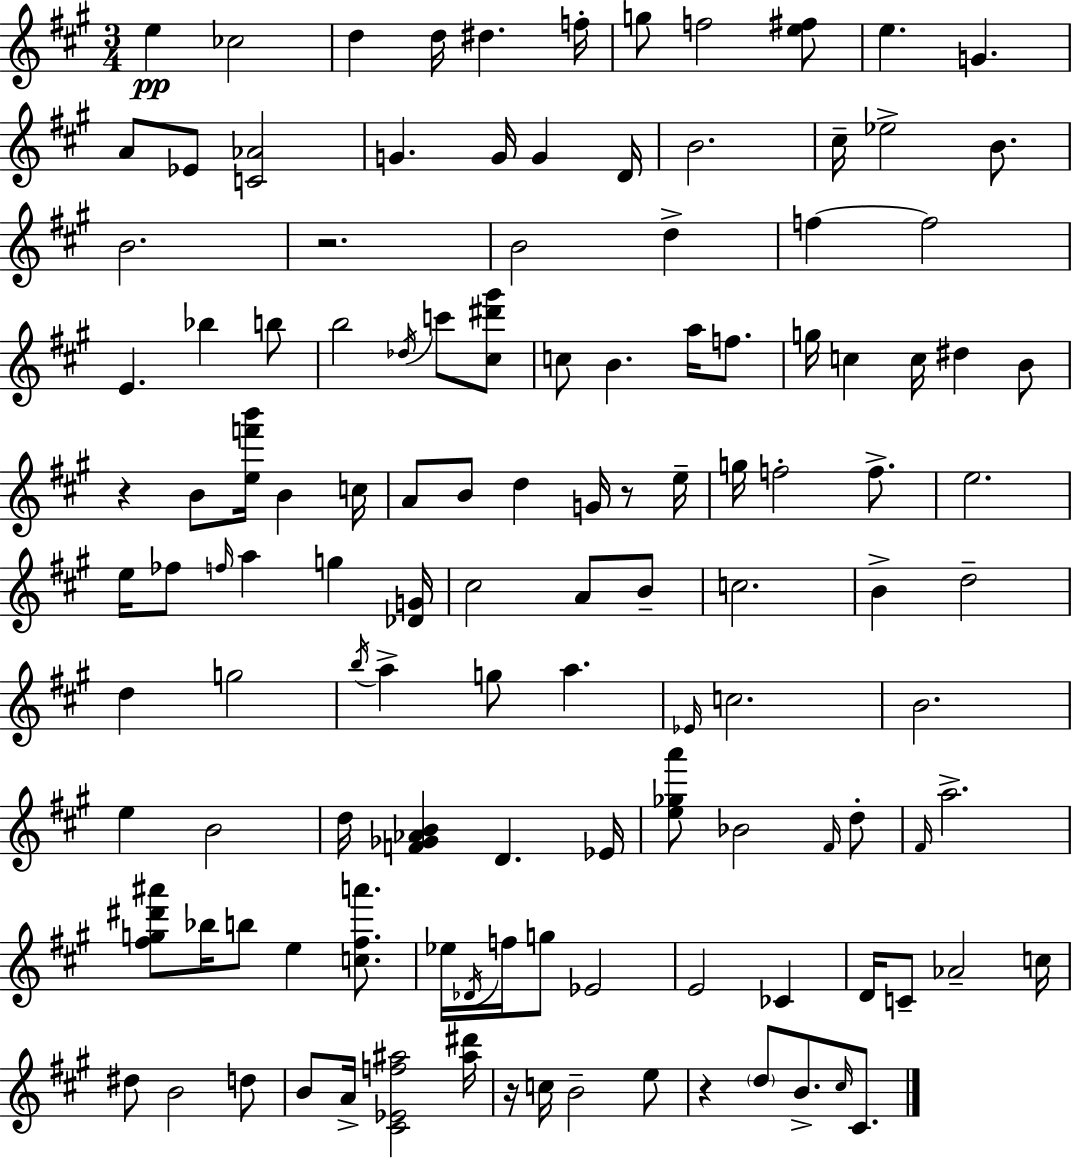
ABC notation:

X:1
T:
M:3/4
L:1/8
K:A
!pp!e2 _c4 | d2 d/2 ^d3 .=f/2 | =g =f4 [e^f] | e3 =G3 |
A _E [=C_A]4 | =G3 =G/2 =G2 D/2 | B6 | !tenuto!c/2 !accent!_e4 B3/2 |
B6 | z6 | B4 !accent!d2 | =f2- =f4 |
E3 _b2 =b | b4 {/_d/2} =c' [^c^d'g'] | =c B3 a/2 =f3/2 | =g/2 =c2 =c/2 ^d2 B |
z2 B [e=f'b']/2 B2 =c/2 | A B d2 =G/2 z !tenuto!e/2 | =g/2 .=f4 !accent!=f3/2 | e6 |
e/2 _f {=f/2} a2 =g2 [_D=G]/2 | c4 A !tenuto!B | =c6 | !accent!B2 !tenuto!d4 |
d2 =g4 | {/b/2} !accent!a2 =g a3 | {_E/2} =c6 | B6 |
e2 B4 | d/2 [=F_G_AB]2 D3 _E/2 | [e_ga'] _B4 {F/2} .d | {F/2} !accent!a6 |
[f=g^d'^a'] _b/2 =b e2 [=cf=a']3/2 | _e/2 {/_D/2} =f/2 =g _E4 | E4 _C2 | D/2 !tenuto!=C !tenuto!_A4 =c/2 |
^d B4 =d | B !accent!A/2 [C_E=f^a]4 [^a^d']/2 | z/2 =c/2 !tenuto!B4 e | z2 d !accent!B3/2 {c/2} C3/2 |]